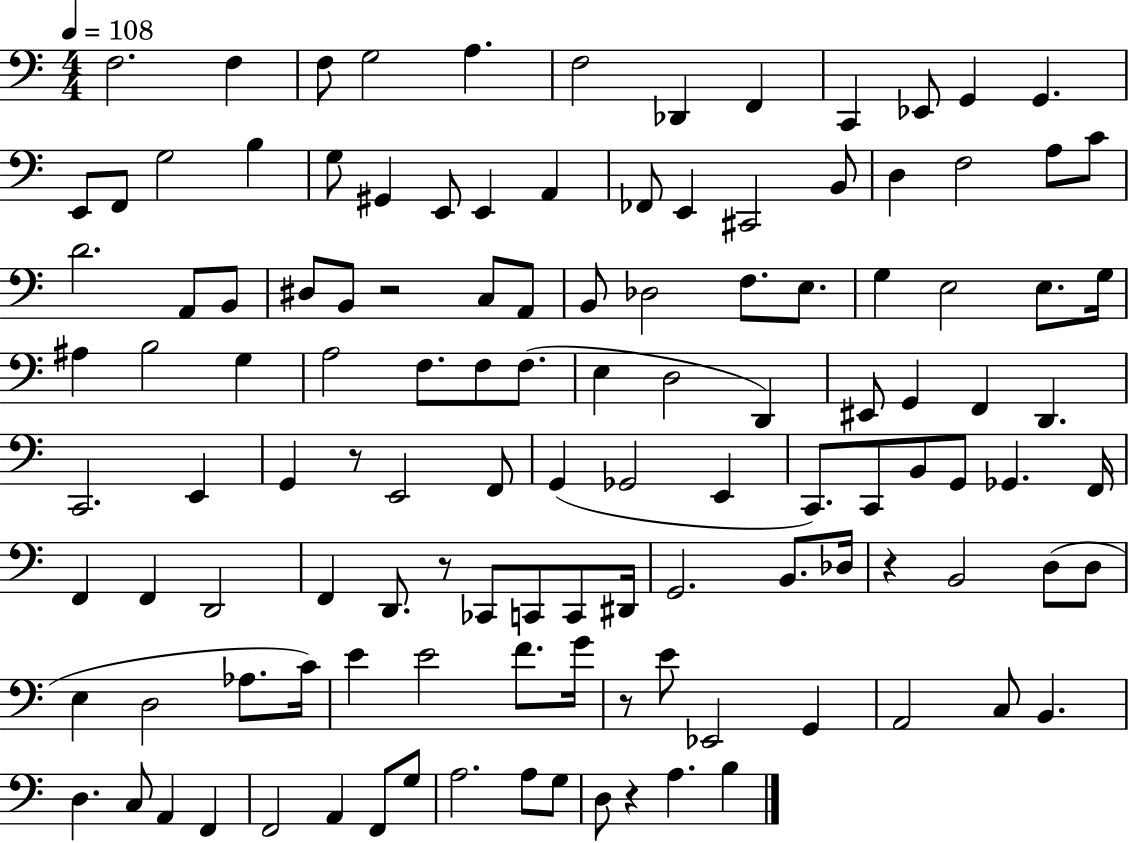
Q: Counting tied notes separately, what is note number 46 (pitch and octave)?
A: B3